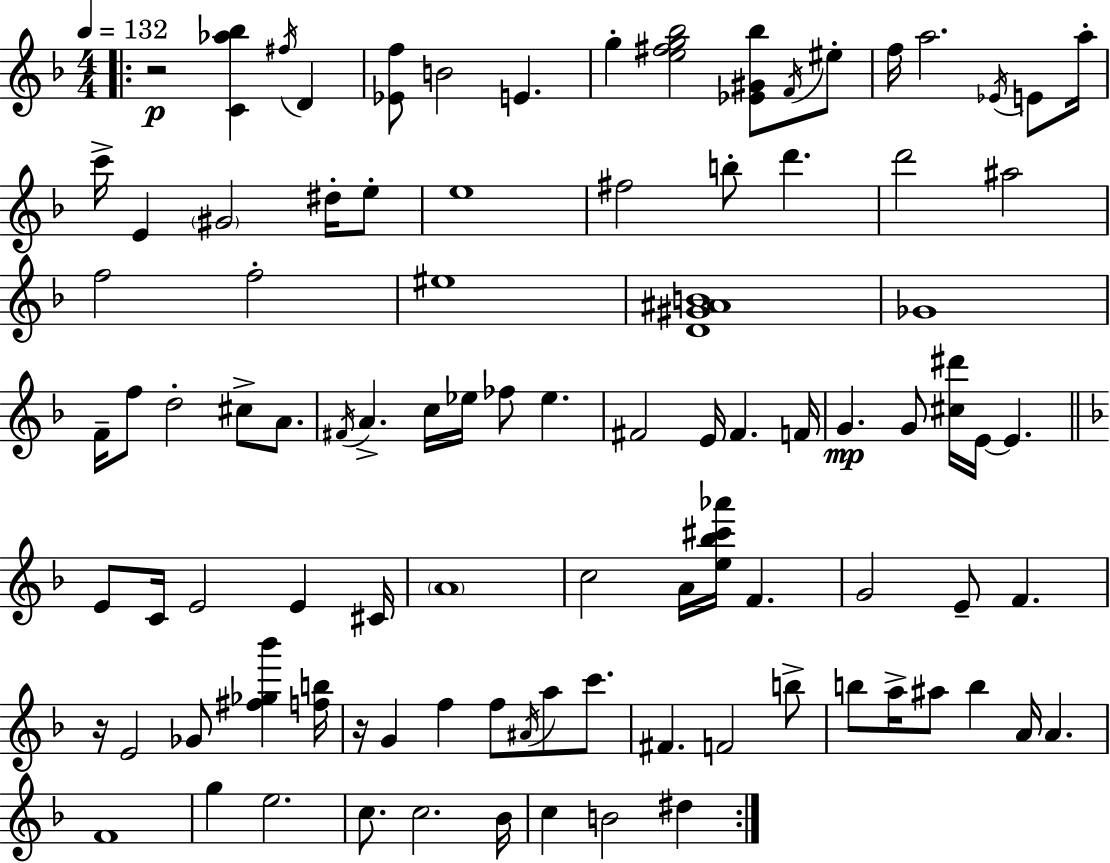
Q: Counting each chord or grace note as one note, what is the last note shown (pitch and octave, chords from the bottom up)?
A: D#5